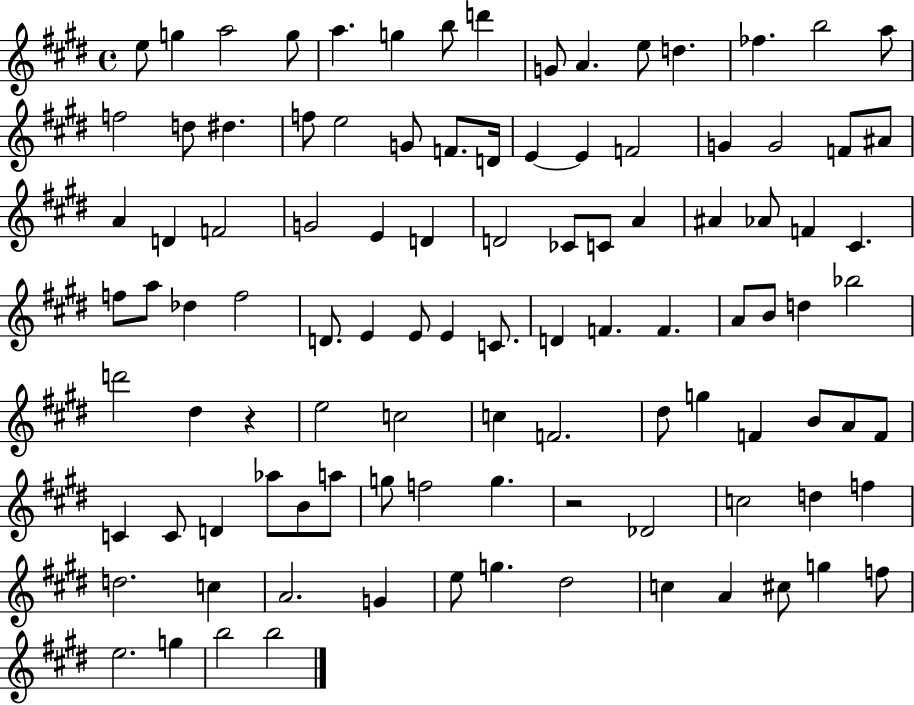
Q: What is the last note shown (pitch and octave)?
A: B5